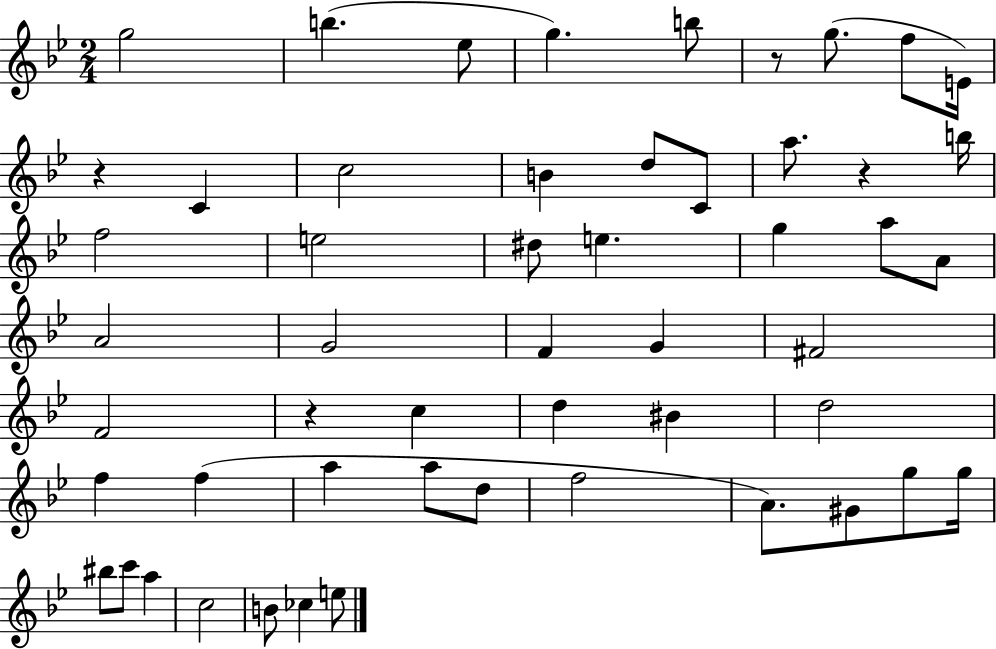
G5/h B5/q. Eb5/e G5/q. B5/e R/e G5/e. F5/e E4/s R/q C4/q C5/h B4/q D5/e C4/e A5/e. R/q B5/s F5/h E5/h D#5/e E5/q. G5/q A5/e A4/e A4/h G4/h F4/q G4/q F#4/h F4/h R/q C5/q D5/q B#4/q D5/h F5/q F5/q A5/q A5/e D5/e F5/h A4/e. G#4/e G5/e G5/s B#5/e C6/e A5/q C5/h B4/e Cb5/q E5/e